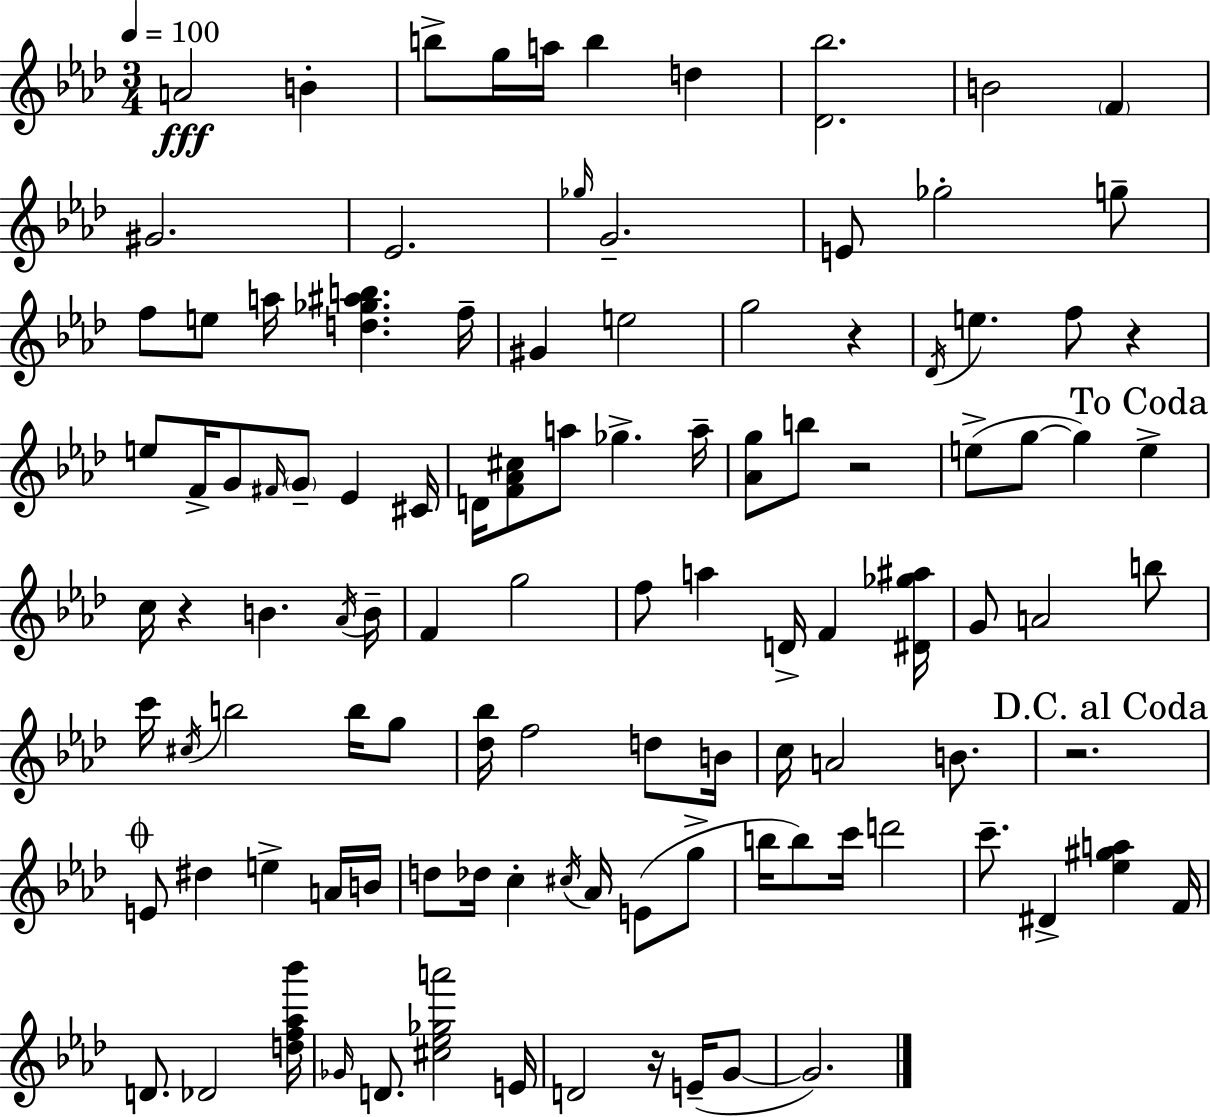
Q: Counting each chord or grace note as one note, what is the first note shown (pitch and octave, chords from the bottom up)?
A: A4